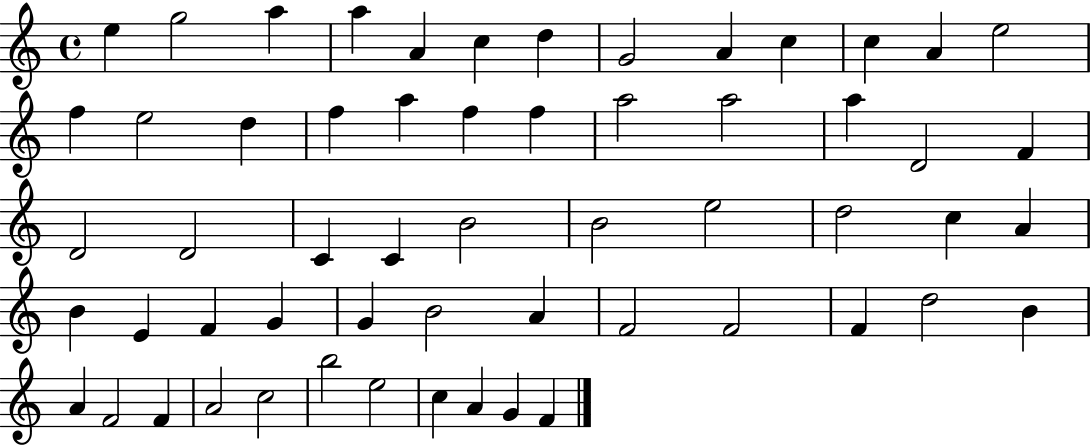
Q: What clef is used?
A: treble